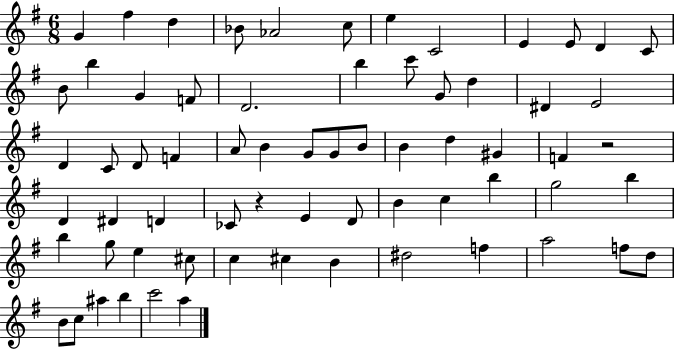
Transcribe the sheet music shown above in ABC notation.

X:1
T:
M:6/8
L:1/8
K:G
G2 f2 d2 | _B _A4 c | e2 C4 | E2 E D2 C |
B b2 G2 =F | D6 | b2 c' G d2 | ^D2 E4 |
D2 C D =F2 | A B2 G G B | B2 d2 ^G2 | =F2 z4 |
D2 ^D2 =D2 | _C z2 E2 D | B2 c2 b2 | g4 b2 |
b2 g e2 ^c | c2 ^c2 B2 | ^d4 =f2 | a4 =f d |
B c ^a2 b2 | c'4 a2 |]